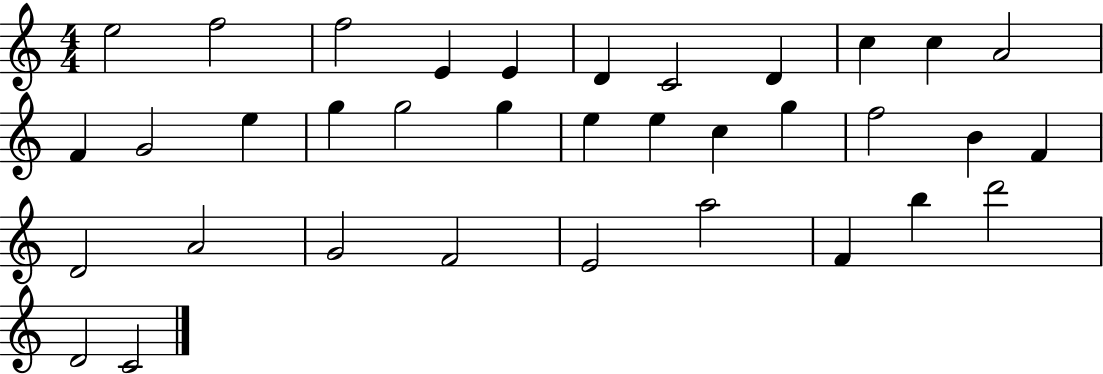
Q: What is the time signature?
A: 4/4